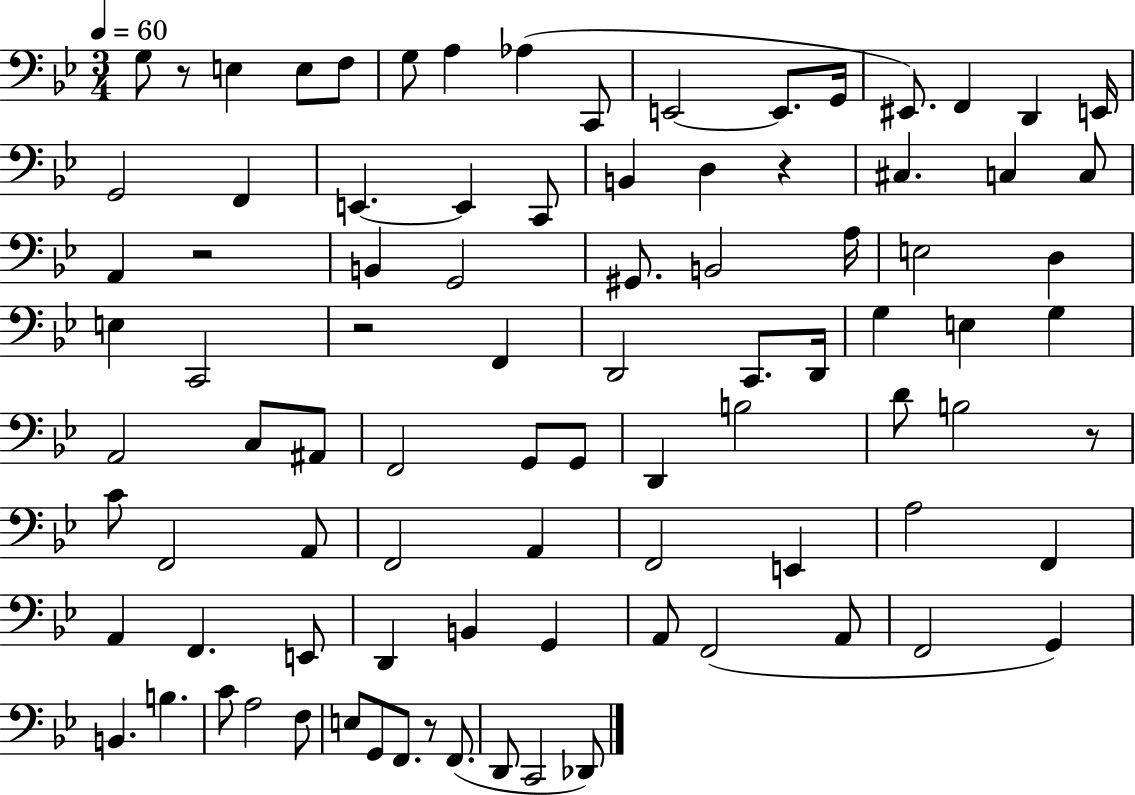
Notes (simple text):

G3/e R/e E3/q E3/e F3/e G3/e A3/q Ab3/q C2/e E2/h E2/e. G2/s E#2/e. F2/q D2/q E2/s G2/h F2/q E2/q. E2/q C2/e B2/q D3/q R/q C#3/q. C3/q C3/e A2/q R/h B2/q G2/h G#2/e. B2/h A3/s E3/h D3/q E3/q C2/h R/h F2/q D2/h C2/e. D2/s G3/q E3/q G3/q A2/h C3/e A#2/e F2/h G2/e G2/e D2/q B3/h D4/e B3/h R/e C4/e F2/h A2/e F2/h A2/q F2/h E2/q A3/h F2/q A2/q F2/q. E2/e D2/q B2/q G2/q A2/e F2/h A2/e F2/h G2/q B2/q. B3/q. C4/e A3/h F3/e E3/e G2/e F2/e. R/e F2/e. D2/e C2/h Db2/e